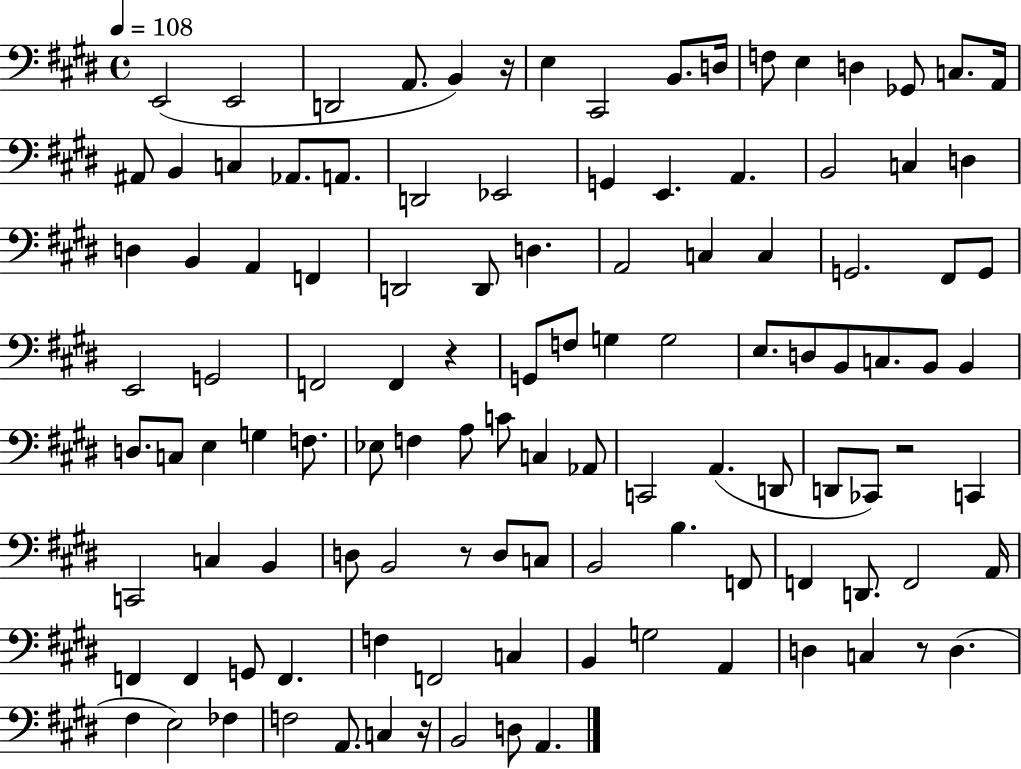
{
  \clef bass
  \time 4/4
  \defaultTimeSignature
  \key e \major
  \tempo 4 = 108
  e,2( e,2 | d,2 a,8. b,4) r16 | e4 cis,2 b,8. d16 | f8 e4 d4 ges,8 c8. a,16 | \break ais,8 b,4 c4 aes,8. a,8. | d,2 ees,2 | g,4 e,4. a,4. | b,2 c4 d4 | \break d4 b,4 a,4 f,4 | d,2 d,8 d4. | a,2 c4 c4 | g,2. fis,8 g,8 | \break e,2 g,2 | f,2 f,4 r4 | g,8 f8 g4 g2 | e8. d8 b,8 c8. b,8 b,4 | \break d8. c8 e4 g4 f8. | ees8 f4 a8 c'8 c4 aes,8 | c,2 a,4.( d,8 | d,8 ces,8) r2 c,4 | \break c,2 c4 b,4 | d8 b,2 r8 d8 c8 | b,2 b4. f,8 | f,4 d,8. f,2 a,16 | \break f,4 f,4 g,8 f,4. | f4 f,2 c4 | b,4 g2 a,4 | d4 c4 r8 d4.( | \break fis4 e2) fes4 | f2 a,8. c4 r16 | b,2 d8 a,4. | \bar "|."
}